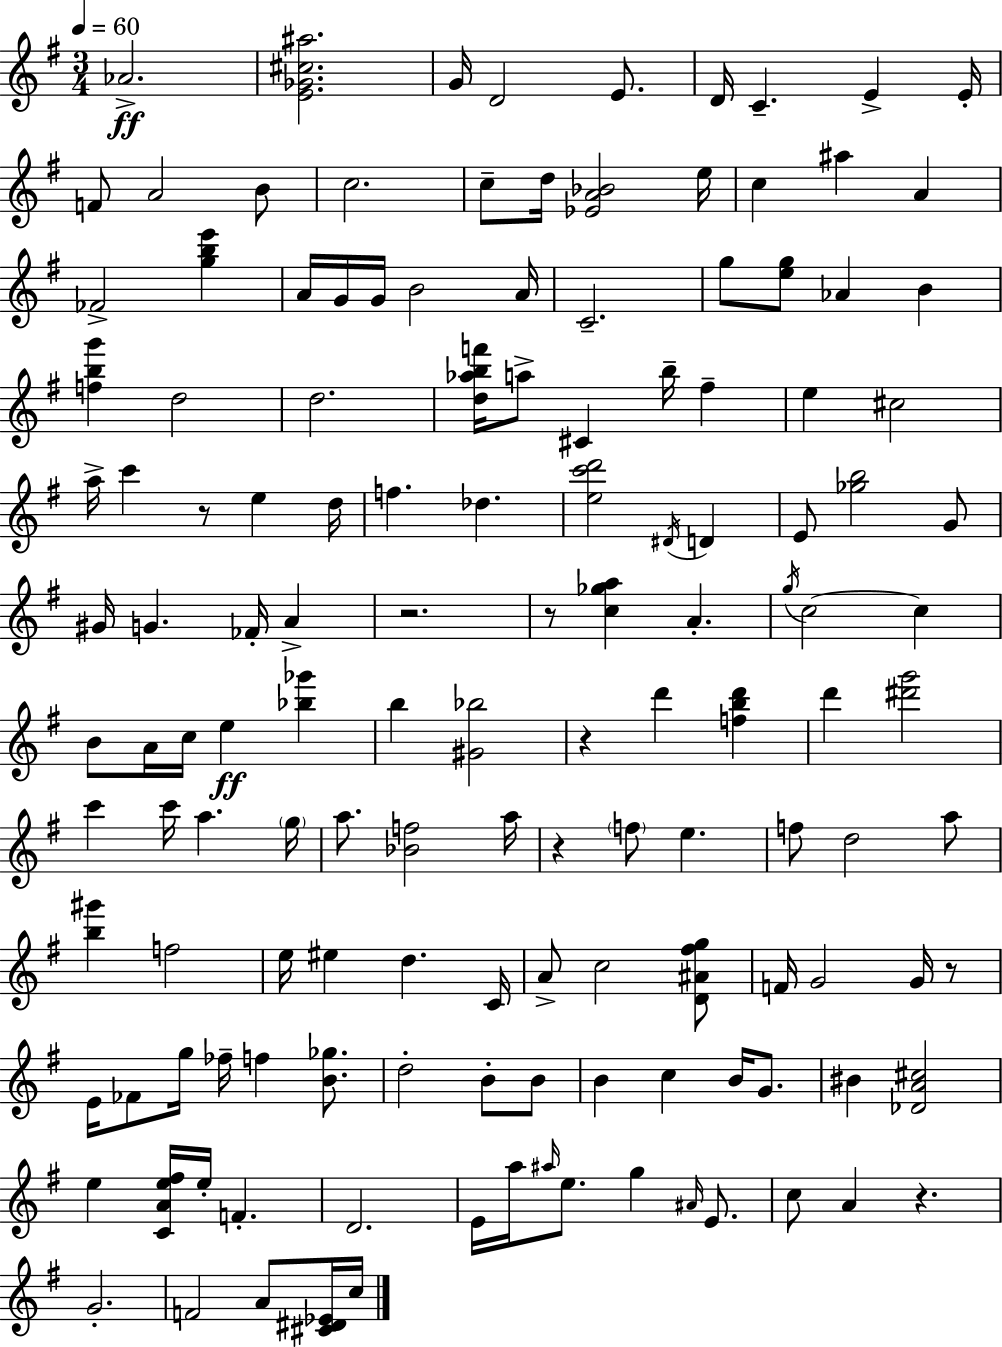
Ab4/h. [E4,Gb4,C#5,A#5]/h. G4/s D4/h E4/e. D4/s C4/q. E4/q E4/s F4/e A4/h B4/e C5/h. C5/e D5/s [Eb4,A4,Bb4]/h E5/s C5/q A#5/q A4/q Fb4/h [G5,B5,E6]/q A4/s G4/s G4/s B4/h A4/s C4/h. G5/e [E5,G5]/e Ab4/q B4/q [F5,B5,G6]/q D5/h D5/h. [D5,Ab5,B5,F6]/s A5/e C#4/q B5/s F#5/q E5/q C#5/h A5/s C6/q R/e E5/q D5/s F5/q. Db5/q. [E5,C6,D6]/h {D#4/s} D4/q E4/e [Gb5,B5]/h G4/e G#4/s G4/q. Fb4/s A4/q R/h. R/e [C5,Gb5,A5]/q A4/q. {G5/s} C5/h C5/q B4/e A4/s C5/s E5/q [Bb5,Gb6]/q B5/q [G#4,Bb5]/h R/q D6/q [F5,B5,D6]/q D6/q [D#6,G6]/h C6/q C6/s A5/q. G5/s A5/e. [Bb4,F5]/h A5/s R/q F5/e E5/q. F5/e D5/h A5/e [B5,G#6]/q F5/h E5/s E#5/q D5/q. C4/s A4/e C5/h [D4,A#4,F#5,G5]/e F4/s G4/h G4/s R/e E4/s Fb4/e G5/s Fb5/s F5/q [B4,Gb5]/e. D5/h B4/e B4/e B4/q C5/q B4/s G4/e. B#4/q [Db4,A4,C#5]/h E5/q [C4,A4,E5,F#5]/s E5/s F4/q. D4/h. E4/s A5/s {A#5/s} E5/e. G5/q {A#4/s} E4/e. C5/e A4/q R/q. G4/h. F4/h A4/e [C#4,D#4,Eb4]/s C5/s